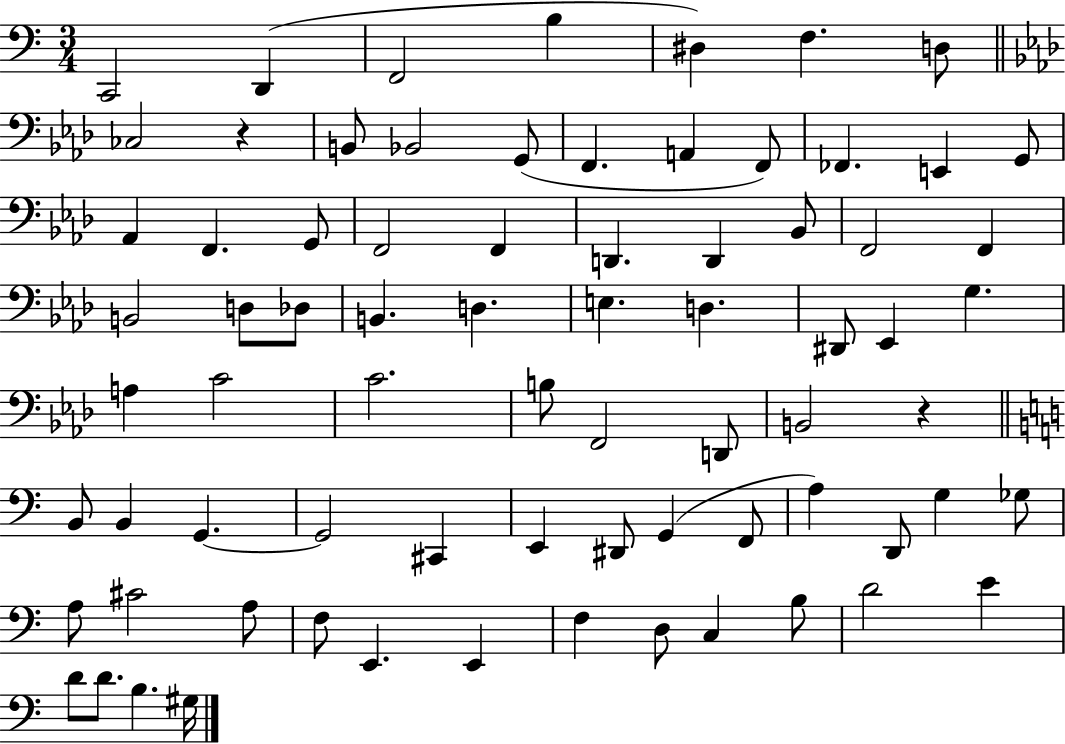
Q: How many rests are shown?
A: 2